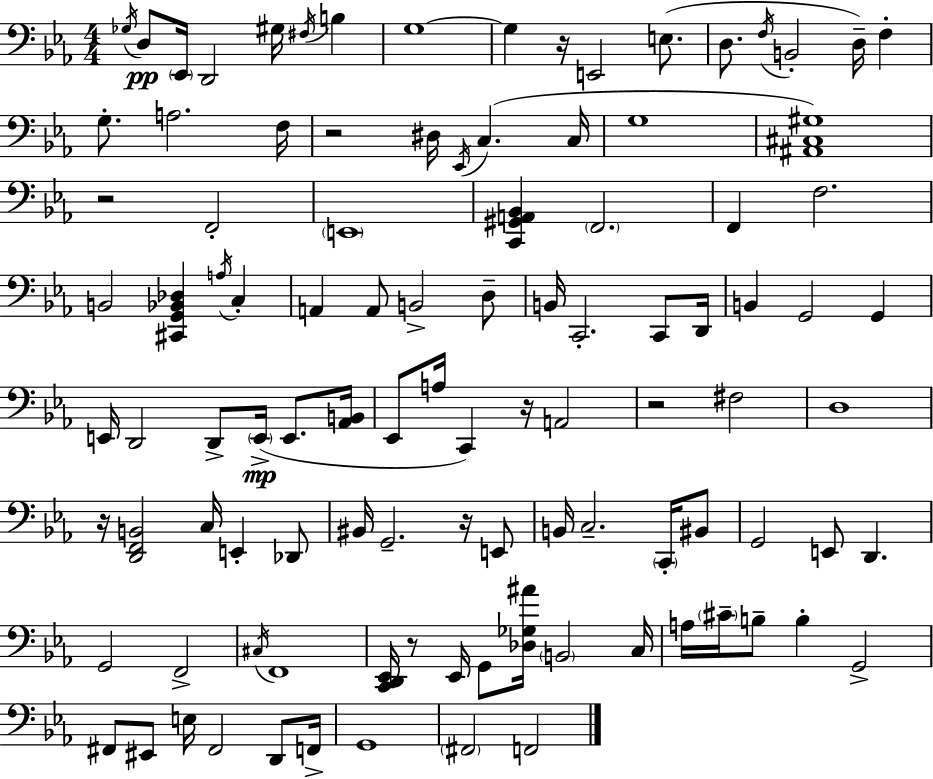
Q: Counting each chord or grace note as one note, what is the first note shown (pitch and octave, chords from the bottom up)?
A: Gb3